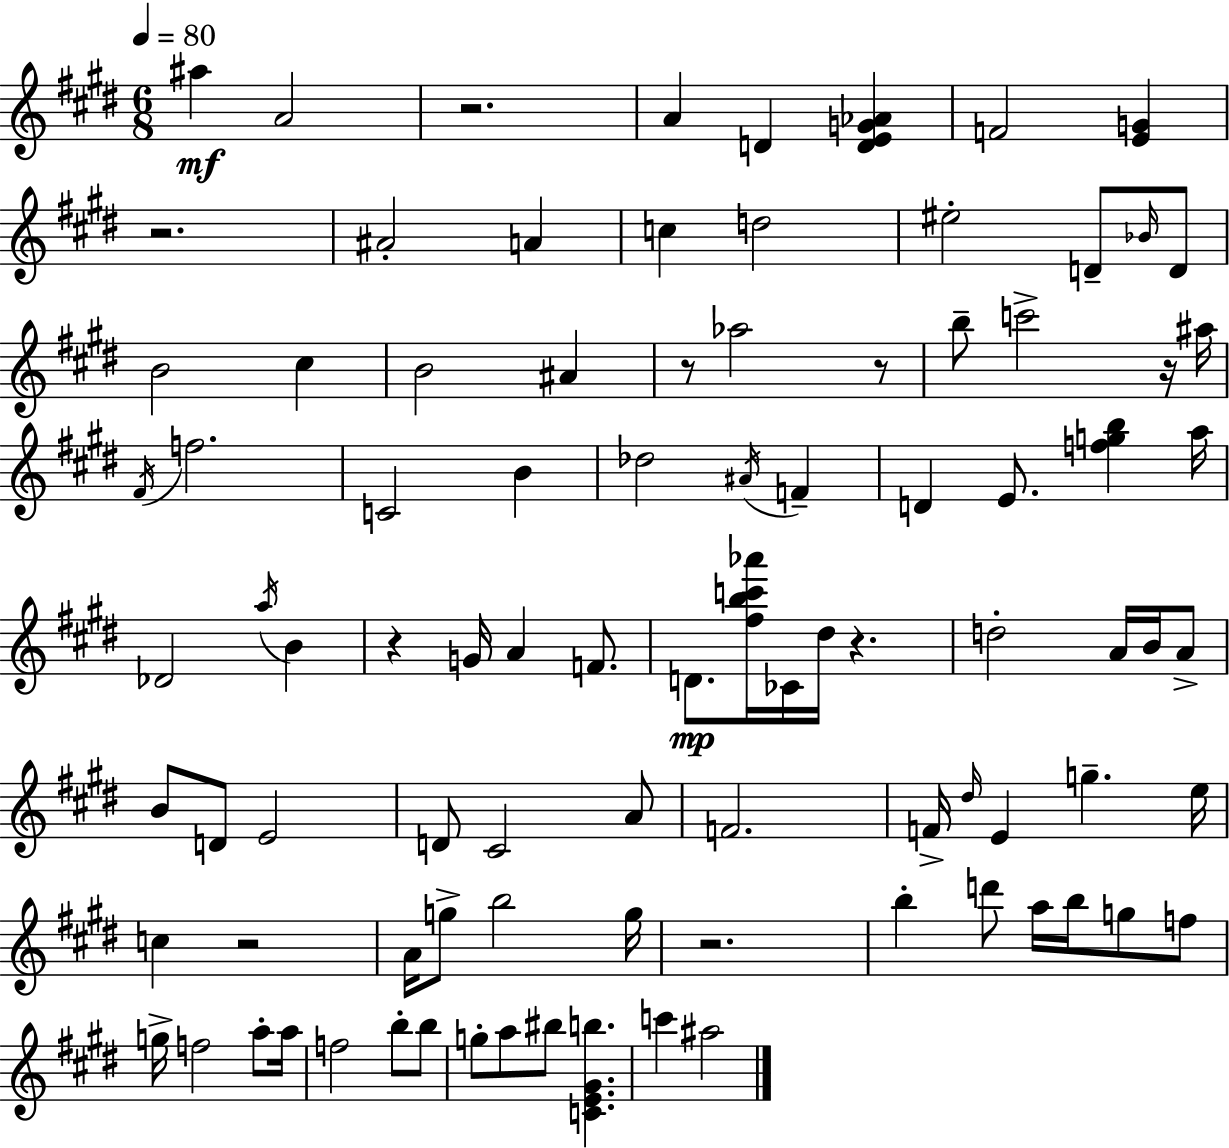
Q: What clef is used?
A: treble